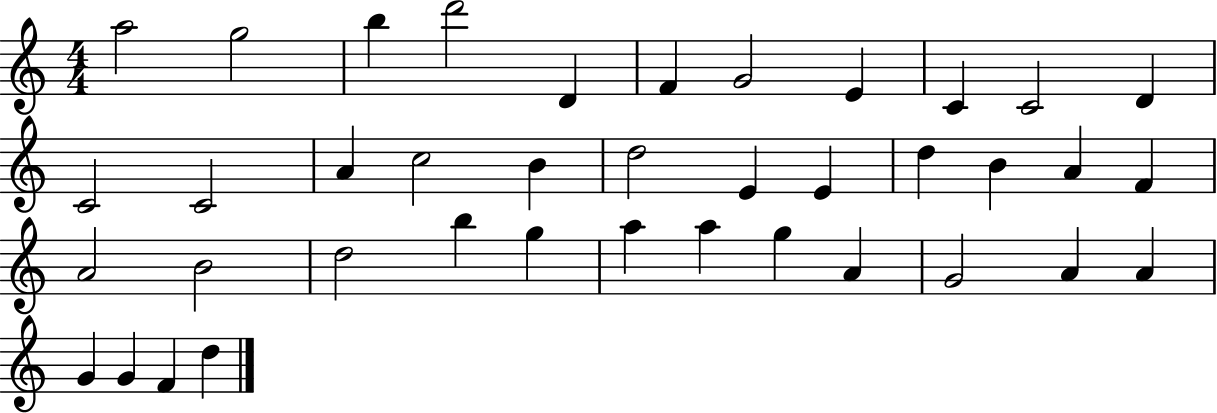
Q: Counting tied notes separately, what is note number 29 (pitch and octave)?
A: A5